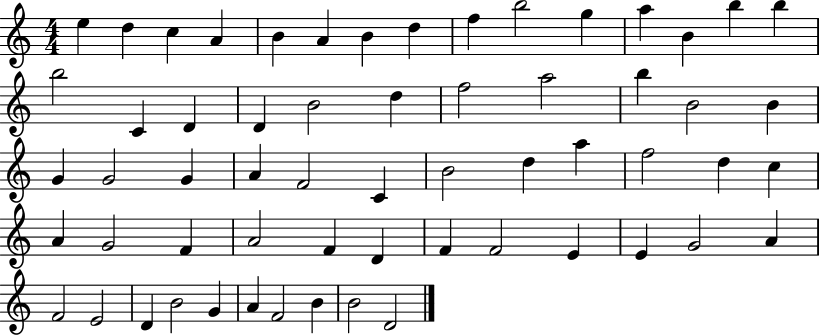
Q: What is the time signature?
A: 4/4